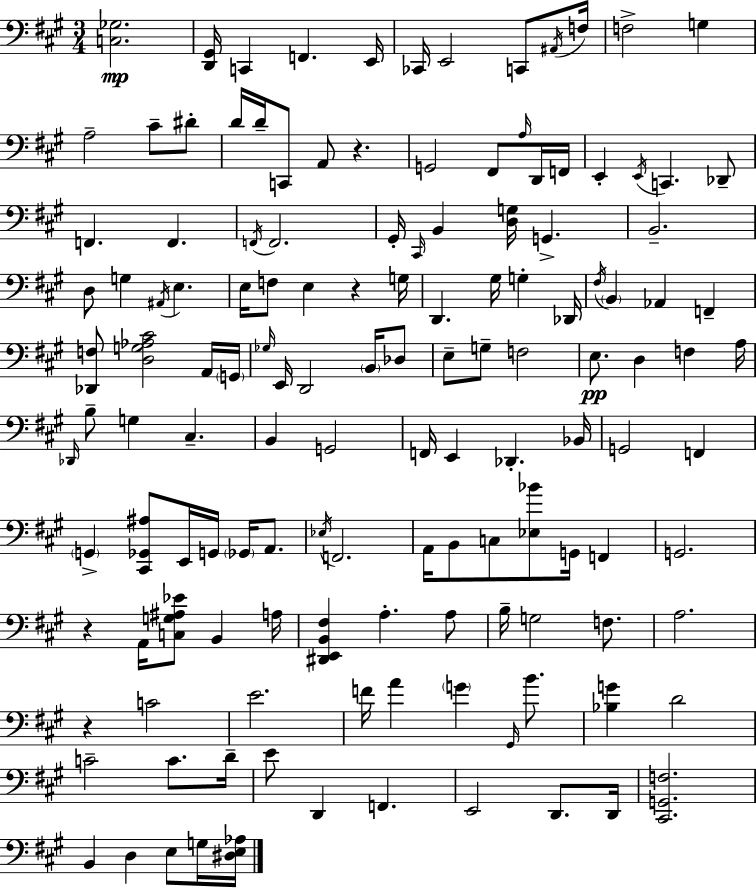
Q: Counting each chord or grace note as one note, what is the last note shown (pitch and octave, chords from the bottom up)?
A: [D#3,E3,Ab3]